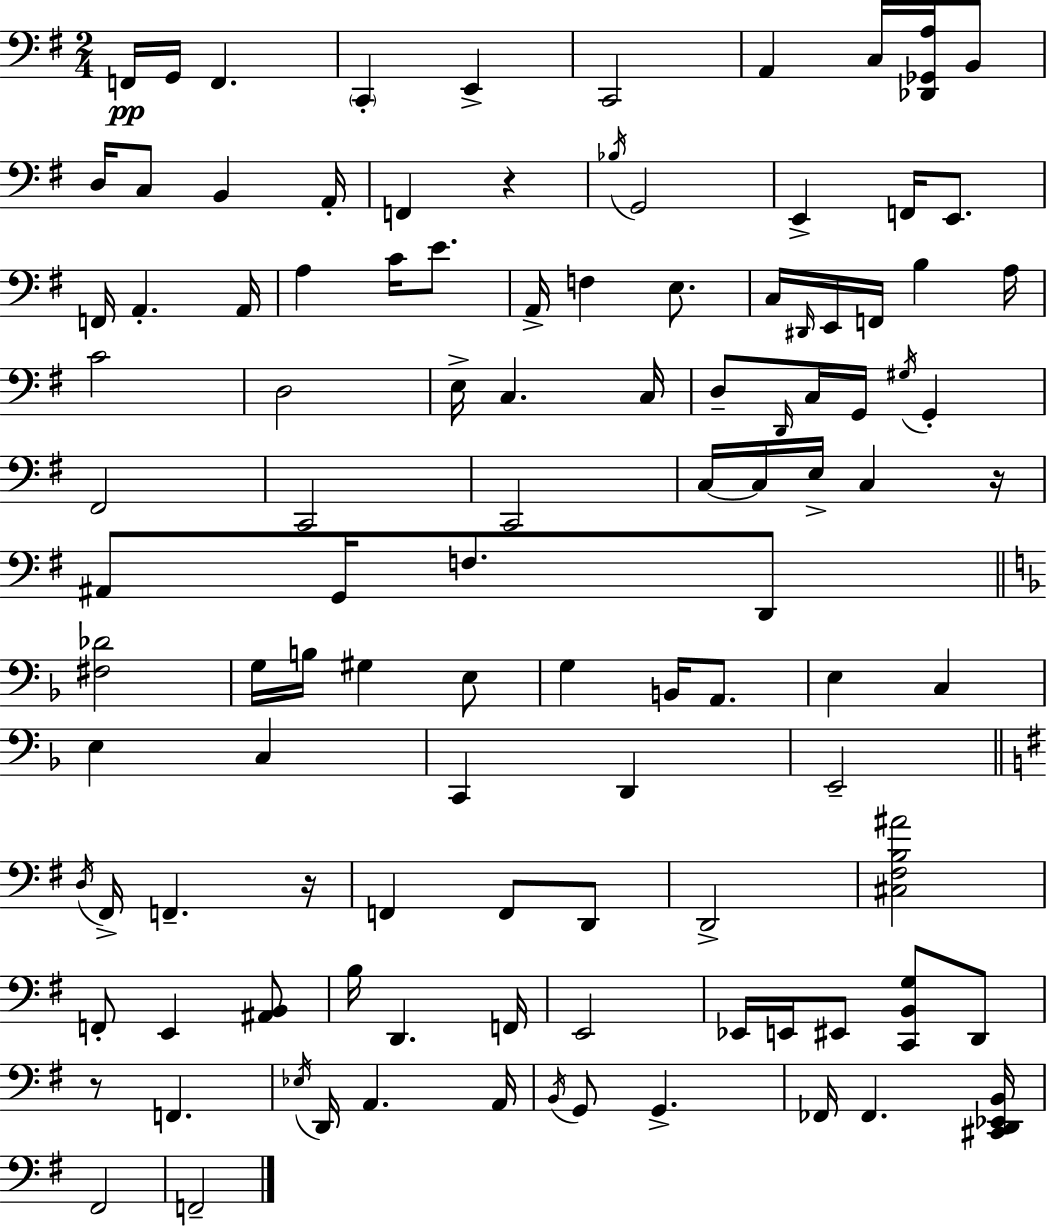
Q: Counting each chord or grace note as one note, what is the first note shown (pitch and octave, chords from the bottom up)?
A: F2